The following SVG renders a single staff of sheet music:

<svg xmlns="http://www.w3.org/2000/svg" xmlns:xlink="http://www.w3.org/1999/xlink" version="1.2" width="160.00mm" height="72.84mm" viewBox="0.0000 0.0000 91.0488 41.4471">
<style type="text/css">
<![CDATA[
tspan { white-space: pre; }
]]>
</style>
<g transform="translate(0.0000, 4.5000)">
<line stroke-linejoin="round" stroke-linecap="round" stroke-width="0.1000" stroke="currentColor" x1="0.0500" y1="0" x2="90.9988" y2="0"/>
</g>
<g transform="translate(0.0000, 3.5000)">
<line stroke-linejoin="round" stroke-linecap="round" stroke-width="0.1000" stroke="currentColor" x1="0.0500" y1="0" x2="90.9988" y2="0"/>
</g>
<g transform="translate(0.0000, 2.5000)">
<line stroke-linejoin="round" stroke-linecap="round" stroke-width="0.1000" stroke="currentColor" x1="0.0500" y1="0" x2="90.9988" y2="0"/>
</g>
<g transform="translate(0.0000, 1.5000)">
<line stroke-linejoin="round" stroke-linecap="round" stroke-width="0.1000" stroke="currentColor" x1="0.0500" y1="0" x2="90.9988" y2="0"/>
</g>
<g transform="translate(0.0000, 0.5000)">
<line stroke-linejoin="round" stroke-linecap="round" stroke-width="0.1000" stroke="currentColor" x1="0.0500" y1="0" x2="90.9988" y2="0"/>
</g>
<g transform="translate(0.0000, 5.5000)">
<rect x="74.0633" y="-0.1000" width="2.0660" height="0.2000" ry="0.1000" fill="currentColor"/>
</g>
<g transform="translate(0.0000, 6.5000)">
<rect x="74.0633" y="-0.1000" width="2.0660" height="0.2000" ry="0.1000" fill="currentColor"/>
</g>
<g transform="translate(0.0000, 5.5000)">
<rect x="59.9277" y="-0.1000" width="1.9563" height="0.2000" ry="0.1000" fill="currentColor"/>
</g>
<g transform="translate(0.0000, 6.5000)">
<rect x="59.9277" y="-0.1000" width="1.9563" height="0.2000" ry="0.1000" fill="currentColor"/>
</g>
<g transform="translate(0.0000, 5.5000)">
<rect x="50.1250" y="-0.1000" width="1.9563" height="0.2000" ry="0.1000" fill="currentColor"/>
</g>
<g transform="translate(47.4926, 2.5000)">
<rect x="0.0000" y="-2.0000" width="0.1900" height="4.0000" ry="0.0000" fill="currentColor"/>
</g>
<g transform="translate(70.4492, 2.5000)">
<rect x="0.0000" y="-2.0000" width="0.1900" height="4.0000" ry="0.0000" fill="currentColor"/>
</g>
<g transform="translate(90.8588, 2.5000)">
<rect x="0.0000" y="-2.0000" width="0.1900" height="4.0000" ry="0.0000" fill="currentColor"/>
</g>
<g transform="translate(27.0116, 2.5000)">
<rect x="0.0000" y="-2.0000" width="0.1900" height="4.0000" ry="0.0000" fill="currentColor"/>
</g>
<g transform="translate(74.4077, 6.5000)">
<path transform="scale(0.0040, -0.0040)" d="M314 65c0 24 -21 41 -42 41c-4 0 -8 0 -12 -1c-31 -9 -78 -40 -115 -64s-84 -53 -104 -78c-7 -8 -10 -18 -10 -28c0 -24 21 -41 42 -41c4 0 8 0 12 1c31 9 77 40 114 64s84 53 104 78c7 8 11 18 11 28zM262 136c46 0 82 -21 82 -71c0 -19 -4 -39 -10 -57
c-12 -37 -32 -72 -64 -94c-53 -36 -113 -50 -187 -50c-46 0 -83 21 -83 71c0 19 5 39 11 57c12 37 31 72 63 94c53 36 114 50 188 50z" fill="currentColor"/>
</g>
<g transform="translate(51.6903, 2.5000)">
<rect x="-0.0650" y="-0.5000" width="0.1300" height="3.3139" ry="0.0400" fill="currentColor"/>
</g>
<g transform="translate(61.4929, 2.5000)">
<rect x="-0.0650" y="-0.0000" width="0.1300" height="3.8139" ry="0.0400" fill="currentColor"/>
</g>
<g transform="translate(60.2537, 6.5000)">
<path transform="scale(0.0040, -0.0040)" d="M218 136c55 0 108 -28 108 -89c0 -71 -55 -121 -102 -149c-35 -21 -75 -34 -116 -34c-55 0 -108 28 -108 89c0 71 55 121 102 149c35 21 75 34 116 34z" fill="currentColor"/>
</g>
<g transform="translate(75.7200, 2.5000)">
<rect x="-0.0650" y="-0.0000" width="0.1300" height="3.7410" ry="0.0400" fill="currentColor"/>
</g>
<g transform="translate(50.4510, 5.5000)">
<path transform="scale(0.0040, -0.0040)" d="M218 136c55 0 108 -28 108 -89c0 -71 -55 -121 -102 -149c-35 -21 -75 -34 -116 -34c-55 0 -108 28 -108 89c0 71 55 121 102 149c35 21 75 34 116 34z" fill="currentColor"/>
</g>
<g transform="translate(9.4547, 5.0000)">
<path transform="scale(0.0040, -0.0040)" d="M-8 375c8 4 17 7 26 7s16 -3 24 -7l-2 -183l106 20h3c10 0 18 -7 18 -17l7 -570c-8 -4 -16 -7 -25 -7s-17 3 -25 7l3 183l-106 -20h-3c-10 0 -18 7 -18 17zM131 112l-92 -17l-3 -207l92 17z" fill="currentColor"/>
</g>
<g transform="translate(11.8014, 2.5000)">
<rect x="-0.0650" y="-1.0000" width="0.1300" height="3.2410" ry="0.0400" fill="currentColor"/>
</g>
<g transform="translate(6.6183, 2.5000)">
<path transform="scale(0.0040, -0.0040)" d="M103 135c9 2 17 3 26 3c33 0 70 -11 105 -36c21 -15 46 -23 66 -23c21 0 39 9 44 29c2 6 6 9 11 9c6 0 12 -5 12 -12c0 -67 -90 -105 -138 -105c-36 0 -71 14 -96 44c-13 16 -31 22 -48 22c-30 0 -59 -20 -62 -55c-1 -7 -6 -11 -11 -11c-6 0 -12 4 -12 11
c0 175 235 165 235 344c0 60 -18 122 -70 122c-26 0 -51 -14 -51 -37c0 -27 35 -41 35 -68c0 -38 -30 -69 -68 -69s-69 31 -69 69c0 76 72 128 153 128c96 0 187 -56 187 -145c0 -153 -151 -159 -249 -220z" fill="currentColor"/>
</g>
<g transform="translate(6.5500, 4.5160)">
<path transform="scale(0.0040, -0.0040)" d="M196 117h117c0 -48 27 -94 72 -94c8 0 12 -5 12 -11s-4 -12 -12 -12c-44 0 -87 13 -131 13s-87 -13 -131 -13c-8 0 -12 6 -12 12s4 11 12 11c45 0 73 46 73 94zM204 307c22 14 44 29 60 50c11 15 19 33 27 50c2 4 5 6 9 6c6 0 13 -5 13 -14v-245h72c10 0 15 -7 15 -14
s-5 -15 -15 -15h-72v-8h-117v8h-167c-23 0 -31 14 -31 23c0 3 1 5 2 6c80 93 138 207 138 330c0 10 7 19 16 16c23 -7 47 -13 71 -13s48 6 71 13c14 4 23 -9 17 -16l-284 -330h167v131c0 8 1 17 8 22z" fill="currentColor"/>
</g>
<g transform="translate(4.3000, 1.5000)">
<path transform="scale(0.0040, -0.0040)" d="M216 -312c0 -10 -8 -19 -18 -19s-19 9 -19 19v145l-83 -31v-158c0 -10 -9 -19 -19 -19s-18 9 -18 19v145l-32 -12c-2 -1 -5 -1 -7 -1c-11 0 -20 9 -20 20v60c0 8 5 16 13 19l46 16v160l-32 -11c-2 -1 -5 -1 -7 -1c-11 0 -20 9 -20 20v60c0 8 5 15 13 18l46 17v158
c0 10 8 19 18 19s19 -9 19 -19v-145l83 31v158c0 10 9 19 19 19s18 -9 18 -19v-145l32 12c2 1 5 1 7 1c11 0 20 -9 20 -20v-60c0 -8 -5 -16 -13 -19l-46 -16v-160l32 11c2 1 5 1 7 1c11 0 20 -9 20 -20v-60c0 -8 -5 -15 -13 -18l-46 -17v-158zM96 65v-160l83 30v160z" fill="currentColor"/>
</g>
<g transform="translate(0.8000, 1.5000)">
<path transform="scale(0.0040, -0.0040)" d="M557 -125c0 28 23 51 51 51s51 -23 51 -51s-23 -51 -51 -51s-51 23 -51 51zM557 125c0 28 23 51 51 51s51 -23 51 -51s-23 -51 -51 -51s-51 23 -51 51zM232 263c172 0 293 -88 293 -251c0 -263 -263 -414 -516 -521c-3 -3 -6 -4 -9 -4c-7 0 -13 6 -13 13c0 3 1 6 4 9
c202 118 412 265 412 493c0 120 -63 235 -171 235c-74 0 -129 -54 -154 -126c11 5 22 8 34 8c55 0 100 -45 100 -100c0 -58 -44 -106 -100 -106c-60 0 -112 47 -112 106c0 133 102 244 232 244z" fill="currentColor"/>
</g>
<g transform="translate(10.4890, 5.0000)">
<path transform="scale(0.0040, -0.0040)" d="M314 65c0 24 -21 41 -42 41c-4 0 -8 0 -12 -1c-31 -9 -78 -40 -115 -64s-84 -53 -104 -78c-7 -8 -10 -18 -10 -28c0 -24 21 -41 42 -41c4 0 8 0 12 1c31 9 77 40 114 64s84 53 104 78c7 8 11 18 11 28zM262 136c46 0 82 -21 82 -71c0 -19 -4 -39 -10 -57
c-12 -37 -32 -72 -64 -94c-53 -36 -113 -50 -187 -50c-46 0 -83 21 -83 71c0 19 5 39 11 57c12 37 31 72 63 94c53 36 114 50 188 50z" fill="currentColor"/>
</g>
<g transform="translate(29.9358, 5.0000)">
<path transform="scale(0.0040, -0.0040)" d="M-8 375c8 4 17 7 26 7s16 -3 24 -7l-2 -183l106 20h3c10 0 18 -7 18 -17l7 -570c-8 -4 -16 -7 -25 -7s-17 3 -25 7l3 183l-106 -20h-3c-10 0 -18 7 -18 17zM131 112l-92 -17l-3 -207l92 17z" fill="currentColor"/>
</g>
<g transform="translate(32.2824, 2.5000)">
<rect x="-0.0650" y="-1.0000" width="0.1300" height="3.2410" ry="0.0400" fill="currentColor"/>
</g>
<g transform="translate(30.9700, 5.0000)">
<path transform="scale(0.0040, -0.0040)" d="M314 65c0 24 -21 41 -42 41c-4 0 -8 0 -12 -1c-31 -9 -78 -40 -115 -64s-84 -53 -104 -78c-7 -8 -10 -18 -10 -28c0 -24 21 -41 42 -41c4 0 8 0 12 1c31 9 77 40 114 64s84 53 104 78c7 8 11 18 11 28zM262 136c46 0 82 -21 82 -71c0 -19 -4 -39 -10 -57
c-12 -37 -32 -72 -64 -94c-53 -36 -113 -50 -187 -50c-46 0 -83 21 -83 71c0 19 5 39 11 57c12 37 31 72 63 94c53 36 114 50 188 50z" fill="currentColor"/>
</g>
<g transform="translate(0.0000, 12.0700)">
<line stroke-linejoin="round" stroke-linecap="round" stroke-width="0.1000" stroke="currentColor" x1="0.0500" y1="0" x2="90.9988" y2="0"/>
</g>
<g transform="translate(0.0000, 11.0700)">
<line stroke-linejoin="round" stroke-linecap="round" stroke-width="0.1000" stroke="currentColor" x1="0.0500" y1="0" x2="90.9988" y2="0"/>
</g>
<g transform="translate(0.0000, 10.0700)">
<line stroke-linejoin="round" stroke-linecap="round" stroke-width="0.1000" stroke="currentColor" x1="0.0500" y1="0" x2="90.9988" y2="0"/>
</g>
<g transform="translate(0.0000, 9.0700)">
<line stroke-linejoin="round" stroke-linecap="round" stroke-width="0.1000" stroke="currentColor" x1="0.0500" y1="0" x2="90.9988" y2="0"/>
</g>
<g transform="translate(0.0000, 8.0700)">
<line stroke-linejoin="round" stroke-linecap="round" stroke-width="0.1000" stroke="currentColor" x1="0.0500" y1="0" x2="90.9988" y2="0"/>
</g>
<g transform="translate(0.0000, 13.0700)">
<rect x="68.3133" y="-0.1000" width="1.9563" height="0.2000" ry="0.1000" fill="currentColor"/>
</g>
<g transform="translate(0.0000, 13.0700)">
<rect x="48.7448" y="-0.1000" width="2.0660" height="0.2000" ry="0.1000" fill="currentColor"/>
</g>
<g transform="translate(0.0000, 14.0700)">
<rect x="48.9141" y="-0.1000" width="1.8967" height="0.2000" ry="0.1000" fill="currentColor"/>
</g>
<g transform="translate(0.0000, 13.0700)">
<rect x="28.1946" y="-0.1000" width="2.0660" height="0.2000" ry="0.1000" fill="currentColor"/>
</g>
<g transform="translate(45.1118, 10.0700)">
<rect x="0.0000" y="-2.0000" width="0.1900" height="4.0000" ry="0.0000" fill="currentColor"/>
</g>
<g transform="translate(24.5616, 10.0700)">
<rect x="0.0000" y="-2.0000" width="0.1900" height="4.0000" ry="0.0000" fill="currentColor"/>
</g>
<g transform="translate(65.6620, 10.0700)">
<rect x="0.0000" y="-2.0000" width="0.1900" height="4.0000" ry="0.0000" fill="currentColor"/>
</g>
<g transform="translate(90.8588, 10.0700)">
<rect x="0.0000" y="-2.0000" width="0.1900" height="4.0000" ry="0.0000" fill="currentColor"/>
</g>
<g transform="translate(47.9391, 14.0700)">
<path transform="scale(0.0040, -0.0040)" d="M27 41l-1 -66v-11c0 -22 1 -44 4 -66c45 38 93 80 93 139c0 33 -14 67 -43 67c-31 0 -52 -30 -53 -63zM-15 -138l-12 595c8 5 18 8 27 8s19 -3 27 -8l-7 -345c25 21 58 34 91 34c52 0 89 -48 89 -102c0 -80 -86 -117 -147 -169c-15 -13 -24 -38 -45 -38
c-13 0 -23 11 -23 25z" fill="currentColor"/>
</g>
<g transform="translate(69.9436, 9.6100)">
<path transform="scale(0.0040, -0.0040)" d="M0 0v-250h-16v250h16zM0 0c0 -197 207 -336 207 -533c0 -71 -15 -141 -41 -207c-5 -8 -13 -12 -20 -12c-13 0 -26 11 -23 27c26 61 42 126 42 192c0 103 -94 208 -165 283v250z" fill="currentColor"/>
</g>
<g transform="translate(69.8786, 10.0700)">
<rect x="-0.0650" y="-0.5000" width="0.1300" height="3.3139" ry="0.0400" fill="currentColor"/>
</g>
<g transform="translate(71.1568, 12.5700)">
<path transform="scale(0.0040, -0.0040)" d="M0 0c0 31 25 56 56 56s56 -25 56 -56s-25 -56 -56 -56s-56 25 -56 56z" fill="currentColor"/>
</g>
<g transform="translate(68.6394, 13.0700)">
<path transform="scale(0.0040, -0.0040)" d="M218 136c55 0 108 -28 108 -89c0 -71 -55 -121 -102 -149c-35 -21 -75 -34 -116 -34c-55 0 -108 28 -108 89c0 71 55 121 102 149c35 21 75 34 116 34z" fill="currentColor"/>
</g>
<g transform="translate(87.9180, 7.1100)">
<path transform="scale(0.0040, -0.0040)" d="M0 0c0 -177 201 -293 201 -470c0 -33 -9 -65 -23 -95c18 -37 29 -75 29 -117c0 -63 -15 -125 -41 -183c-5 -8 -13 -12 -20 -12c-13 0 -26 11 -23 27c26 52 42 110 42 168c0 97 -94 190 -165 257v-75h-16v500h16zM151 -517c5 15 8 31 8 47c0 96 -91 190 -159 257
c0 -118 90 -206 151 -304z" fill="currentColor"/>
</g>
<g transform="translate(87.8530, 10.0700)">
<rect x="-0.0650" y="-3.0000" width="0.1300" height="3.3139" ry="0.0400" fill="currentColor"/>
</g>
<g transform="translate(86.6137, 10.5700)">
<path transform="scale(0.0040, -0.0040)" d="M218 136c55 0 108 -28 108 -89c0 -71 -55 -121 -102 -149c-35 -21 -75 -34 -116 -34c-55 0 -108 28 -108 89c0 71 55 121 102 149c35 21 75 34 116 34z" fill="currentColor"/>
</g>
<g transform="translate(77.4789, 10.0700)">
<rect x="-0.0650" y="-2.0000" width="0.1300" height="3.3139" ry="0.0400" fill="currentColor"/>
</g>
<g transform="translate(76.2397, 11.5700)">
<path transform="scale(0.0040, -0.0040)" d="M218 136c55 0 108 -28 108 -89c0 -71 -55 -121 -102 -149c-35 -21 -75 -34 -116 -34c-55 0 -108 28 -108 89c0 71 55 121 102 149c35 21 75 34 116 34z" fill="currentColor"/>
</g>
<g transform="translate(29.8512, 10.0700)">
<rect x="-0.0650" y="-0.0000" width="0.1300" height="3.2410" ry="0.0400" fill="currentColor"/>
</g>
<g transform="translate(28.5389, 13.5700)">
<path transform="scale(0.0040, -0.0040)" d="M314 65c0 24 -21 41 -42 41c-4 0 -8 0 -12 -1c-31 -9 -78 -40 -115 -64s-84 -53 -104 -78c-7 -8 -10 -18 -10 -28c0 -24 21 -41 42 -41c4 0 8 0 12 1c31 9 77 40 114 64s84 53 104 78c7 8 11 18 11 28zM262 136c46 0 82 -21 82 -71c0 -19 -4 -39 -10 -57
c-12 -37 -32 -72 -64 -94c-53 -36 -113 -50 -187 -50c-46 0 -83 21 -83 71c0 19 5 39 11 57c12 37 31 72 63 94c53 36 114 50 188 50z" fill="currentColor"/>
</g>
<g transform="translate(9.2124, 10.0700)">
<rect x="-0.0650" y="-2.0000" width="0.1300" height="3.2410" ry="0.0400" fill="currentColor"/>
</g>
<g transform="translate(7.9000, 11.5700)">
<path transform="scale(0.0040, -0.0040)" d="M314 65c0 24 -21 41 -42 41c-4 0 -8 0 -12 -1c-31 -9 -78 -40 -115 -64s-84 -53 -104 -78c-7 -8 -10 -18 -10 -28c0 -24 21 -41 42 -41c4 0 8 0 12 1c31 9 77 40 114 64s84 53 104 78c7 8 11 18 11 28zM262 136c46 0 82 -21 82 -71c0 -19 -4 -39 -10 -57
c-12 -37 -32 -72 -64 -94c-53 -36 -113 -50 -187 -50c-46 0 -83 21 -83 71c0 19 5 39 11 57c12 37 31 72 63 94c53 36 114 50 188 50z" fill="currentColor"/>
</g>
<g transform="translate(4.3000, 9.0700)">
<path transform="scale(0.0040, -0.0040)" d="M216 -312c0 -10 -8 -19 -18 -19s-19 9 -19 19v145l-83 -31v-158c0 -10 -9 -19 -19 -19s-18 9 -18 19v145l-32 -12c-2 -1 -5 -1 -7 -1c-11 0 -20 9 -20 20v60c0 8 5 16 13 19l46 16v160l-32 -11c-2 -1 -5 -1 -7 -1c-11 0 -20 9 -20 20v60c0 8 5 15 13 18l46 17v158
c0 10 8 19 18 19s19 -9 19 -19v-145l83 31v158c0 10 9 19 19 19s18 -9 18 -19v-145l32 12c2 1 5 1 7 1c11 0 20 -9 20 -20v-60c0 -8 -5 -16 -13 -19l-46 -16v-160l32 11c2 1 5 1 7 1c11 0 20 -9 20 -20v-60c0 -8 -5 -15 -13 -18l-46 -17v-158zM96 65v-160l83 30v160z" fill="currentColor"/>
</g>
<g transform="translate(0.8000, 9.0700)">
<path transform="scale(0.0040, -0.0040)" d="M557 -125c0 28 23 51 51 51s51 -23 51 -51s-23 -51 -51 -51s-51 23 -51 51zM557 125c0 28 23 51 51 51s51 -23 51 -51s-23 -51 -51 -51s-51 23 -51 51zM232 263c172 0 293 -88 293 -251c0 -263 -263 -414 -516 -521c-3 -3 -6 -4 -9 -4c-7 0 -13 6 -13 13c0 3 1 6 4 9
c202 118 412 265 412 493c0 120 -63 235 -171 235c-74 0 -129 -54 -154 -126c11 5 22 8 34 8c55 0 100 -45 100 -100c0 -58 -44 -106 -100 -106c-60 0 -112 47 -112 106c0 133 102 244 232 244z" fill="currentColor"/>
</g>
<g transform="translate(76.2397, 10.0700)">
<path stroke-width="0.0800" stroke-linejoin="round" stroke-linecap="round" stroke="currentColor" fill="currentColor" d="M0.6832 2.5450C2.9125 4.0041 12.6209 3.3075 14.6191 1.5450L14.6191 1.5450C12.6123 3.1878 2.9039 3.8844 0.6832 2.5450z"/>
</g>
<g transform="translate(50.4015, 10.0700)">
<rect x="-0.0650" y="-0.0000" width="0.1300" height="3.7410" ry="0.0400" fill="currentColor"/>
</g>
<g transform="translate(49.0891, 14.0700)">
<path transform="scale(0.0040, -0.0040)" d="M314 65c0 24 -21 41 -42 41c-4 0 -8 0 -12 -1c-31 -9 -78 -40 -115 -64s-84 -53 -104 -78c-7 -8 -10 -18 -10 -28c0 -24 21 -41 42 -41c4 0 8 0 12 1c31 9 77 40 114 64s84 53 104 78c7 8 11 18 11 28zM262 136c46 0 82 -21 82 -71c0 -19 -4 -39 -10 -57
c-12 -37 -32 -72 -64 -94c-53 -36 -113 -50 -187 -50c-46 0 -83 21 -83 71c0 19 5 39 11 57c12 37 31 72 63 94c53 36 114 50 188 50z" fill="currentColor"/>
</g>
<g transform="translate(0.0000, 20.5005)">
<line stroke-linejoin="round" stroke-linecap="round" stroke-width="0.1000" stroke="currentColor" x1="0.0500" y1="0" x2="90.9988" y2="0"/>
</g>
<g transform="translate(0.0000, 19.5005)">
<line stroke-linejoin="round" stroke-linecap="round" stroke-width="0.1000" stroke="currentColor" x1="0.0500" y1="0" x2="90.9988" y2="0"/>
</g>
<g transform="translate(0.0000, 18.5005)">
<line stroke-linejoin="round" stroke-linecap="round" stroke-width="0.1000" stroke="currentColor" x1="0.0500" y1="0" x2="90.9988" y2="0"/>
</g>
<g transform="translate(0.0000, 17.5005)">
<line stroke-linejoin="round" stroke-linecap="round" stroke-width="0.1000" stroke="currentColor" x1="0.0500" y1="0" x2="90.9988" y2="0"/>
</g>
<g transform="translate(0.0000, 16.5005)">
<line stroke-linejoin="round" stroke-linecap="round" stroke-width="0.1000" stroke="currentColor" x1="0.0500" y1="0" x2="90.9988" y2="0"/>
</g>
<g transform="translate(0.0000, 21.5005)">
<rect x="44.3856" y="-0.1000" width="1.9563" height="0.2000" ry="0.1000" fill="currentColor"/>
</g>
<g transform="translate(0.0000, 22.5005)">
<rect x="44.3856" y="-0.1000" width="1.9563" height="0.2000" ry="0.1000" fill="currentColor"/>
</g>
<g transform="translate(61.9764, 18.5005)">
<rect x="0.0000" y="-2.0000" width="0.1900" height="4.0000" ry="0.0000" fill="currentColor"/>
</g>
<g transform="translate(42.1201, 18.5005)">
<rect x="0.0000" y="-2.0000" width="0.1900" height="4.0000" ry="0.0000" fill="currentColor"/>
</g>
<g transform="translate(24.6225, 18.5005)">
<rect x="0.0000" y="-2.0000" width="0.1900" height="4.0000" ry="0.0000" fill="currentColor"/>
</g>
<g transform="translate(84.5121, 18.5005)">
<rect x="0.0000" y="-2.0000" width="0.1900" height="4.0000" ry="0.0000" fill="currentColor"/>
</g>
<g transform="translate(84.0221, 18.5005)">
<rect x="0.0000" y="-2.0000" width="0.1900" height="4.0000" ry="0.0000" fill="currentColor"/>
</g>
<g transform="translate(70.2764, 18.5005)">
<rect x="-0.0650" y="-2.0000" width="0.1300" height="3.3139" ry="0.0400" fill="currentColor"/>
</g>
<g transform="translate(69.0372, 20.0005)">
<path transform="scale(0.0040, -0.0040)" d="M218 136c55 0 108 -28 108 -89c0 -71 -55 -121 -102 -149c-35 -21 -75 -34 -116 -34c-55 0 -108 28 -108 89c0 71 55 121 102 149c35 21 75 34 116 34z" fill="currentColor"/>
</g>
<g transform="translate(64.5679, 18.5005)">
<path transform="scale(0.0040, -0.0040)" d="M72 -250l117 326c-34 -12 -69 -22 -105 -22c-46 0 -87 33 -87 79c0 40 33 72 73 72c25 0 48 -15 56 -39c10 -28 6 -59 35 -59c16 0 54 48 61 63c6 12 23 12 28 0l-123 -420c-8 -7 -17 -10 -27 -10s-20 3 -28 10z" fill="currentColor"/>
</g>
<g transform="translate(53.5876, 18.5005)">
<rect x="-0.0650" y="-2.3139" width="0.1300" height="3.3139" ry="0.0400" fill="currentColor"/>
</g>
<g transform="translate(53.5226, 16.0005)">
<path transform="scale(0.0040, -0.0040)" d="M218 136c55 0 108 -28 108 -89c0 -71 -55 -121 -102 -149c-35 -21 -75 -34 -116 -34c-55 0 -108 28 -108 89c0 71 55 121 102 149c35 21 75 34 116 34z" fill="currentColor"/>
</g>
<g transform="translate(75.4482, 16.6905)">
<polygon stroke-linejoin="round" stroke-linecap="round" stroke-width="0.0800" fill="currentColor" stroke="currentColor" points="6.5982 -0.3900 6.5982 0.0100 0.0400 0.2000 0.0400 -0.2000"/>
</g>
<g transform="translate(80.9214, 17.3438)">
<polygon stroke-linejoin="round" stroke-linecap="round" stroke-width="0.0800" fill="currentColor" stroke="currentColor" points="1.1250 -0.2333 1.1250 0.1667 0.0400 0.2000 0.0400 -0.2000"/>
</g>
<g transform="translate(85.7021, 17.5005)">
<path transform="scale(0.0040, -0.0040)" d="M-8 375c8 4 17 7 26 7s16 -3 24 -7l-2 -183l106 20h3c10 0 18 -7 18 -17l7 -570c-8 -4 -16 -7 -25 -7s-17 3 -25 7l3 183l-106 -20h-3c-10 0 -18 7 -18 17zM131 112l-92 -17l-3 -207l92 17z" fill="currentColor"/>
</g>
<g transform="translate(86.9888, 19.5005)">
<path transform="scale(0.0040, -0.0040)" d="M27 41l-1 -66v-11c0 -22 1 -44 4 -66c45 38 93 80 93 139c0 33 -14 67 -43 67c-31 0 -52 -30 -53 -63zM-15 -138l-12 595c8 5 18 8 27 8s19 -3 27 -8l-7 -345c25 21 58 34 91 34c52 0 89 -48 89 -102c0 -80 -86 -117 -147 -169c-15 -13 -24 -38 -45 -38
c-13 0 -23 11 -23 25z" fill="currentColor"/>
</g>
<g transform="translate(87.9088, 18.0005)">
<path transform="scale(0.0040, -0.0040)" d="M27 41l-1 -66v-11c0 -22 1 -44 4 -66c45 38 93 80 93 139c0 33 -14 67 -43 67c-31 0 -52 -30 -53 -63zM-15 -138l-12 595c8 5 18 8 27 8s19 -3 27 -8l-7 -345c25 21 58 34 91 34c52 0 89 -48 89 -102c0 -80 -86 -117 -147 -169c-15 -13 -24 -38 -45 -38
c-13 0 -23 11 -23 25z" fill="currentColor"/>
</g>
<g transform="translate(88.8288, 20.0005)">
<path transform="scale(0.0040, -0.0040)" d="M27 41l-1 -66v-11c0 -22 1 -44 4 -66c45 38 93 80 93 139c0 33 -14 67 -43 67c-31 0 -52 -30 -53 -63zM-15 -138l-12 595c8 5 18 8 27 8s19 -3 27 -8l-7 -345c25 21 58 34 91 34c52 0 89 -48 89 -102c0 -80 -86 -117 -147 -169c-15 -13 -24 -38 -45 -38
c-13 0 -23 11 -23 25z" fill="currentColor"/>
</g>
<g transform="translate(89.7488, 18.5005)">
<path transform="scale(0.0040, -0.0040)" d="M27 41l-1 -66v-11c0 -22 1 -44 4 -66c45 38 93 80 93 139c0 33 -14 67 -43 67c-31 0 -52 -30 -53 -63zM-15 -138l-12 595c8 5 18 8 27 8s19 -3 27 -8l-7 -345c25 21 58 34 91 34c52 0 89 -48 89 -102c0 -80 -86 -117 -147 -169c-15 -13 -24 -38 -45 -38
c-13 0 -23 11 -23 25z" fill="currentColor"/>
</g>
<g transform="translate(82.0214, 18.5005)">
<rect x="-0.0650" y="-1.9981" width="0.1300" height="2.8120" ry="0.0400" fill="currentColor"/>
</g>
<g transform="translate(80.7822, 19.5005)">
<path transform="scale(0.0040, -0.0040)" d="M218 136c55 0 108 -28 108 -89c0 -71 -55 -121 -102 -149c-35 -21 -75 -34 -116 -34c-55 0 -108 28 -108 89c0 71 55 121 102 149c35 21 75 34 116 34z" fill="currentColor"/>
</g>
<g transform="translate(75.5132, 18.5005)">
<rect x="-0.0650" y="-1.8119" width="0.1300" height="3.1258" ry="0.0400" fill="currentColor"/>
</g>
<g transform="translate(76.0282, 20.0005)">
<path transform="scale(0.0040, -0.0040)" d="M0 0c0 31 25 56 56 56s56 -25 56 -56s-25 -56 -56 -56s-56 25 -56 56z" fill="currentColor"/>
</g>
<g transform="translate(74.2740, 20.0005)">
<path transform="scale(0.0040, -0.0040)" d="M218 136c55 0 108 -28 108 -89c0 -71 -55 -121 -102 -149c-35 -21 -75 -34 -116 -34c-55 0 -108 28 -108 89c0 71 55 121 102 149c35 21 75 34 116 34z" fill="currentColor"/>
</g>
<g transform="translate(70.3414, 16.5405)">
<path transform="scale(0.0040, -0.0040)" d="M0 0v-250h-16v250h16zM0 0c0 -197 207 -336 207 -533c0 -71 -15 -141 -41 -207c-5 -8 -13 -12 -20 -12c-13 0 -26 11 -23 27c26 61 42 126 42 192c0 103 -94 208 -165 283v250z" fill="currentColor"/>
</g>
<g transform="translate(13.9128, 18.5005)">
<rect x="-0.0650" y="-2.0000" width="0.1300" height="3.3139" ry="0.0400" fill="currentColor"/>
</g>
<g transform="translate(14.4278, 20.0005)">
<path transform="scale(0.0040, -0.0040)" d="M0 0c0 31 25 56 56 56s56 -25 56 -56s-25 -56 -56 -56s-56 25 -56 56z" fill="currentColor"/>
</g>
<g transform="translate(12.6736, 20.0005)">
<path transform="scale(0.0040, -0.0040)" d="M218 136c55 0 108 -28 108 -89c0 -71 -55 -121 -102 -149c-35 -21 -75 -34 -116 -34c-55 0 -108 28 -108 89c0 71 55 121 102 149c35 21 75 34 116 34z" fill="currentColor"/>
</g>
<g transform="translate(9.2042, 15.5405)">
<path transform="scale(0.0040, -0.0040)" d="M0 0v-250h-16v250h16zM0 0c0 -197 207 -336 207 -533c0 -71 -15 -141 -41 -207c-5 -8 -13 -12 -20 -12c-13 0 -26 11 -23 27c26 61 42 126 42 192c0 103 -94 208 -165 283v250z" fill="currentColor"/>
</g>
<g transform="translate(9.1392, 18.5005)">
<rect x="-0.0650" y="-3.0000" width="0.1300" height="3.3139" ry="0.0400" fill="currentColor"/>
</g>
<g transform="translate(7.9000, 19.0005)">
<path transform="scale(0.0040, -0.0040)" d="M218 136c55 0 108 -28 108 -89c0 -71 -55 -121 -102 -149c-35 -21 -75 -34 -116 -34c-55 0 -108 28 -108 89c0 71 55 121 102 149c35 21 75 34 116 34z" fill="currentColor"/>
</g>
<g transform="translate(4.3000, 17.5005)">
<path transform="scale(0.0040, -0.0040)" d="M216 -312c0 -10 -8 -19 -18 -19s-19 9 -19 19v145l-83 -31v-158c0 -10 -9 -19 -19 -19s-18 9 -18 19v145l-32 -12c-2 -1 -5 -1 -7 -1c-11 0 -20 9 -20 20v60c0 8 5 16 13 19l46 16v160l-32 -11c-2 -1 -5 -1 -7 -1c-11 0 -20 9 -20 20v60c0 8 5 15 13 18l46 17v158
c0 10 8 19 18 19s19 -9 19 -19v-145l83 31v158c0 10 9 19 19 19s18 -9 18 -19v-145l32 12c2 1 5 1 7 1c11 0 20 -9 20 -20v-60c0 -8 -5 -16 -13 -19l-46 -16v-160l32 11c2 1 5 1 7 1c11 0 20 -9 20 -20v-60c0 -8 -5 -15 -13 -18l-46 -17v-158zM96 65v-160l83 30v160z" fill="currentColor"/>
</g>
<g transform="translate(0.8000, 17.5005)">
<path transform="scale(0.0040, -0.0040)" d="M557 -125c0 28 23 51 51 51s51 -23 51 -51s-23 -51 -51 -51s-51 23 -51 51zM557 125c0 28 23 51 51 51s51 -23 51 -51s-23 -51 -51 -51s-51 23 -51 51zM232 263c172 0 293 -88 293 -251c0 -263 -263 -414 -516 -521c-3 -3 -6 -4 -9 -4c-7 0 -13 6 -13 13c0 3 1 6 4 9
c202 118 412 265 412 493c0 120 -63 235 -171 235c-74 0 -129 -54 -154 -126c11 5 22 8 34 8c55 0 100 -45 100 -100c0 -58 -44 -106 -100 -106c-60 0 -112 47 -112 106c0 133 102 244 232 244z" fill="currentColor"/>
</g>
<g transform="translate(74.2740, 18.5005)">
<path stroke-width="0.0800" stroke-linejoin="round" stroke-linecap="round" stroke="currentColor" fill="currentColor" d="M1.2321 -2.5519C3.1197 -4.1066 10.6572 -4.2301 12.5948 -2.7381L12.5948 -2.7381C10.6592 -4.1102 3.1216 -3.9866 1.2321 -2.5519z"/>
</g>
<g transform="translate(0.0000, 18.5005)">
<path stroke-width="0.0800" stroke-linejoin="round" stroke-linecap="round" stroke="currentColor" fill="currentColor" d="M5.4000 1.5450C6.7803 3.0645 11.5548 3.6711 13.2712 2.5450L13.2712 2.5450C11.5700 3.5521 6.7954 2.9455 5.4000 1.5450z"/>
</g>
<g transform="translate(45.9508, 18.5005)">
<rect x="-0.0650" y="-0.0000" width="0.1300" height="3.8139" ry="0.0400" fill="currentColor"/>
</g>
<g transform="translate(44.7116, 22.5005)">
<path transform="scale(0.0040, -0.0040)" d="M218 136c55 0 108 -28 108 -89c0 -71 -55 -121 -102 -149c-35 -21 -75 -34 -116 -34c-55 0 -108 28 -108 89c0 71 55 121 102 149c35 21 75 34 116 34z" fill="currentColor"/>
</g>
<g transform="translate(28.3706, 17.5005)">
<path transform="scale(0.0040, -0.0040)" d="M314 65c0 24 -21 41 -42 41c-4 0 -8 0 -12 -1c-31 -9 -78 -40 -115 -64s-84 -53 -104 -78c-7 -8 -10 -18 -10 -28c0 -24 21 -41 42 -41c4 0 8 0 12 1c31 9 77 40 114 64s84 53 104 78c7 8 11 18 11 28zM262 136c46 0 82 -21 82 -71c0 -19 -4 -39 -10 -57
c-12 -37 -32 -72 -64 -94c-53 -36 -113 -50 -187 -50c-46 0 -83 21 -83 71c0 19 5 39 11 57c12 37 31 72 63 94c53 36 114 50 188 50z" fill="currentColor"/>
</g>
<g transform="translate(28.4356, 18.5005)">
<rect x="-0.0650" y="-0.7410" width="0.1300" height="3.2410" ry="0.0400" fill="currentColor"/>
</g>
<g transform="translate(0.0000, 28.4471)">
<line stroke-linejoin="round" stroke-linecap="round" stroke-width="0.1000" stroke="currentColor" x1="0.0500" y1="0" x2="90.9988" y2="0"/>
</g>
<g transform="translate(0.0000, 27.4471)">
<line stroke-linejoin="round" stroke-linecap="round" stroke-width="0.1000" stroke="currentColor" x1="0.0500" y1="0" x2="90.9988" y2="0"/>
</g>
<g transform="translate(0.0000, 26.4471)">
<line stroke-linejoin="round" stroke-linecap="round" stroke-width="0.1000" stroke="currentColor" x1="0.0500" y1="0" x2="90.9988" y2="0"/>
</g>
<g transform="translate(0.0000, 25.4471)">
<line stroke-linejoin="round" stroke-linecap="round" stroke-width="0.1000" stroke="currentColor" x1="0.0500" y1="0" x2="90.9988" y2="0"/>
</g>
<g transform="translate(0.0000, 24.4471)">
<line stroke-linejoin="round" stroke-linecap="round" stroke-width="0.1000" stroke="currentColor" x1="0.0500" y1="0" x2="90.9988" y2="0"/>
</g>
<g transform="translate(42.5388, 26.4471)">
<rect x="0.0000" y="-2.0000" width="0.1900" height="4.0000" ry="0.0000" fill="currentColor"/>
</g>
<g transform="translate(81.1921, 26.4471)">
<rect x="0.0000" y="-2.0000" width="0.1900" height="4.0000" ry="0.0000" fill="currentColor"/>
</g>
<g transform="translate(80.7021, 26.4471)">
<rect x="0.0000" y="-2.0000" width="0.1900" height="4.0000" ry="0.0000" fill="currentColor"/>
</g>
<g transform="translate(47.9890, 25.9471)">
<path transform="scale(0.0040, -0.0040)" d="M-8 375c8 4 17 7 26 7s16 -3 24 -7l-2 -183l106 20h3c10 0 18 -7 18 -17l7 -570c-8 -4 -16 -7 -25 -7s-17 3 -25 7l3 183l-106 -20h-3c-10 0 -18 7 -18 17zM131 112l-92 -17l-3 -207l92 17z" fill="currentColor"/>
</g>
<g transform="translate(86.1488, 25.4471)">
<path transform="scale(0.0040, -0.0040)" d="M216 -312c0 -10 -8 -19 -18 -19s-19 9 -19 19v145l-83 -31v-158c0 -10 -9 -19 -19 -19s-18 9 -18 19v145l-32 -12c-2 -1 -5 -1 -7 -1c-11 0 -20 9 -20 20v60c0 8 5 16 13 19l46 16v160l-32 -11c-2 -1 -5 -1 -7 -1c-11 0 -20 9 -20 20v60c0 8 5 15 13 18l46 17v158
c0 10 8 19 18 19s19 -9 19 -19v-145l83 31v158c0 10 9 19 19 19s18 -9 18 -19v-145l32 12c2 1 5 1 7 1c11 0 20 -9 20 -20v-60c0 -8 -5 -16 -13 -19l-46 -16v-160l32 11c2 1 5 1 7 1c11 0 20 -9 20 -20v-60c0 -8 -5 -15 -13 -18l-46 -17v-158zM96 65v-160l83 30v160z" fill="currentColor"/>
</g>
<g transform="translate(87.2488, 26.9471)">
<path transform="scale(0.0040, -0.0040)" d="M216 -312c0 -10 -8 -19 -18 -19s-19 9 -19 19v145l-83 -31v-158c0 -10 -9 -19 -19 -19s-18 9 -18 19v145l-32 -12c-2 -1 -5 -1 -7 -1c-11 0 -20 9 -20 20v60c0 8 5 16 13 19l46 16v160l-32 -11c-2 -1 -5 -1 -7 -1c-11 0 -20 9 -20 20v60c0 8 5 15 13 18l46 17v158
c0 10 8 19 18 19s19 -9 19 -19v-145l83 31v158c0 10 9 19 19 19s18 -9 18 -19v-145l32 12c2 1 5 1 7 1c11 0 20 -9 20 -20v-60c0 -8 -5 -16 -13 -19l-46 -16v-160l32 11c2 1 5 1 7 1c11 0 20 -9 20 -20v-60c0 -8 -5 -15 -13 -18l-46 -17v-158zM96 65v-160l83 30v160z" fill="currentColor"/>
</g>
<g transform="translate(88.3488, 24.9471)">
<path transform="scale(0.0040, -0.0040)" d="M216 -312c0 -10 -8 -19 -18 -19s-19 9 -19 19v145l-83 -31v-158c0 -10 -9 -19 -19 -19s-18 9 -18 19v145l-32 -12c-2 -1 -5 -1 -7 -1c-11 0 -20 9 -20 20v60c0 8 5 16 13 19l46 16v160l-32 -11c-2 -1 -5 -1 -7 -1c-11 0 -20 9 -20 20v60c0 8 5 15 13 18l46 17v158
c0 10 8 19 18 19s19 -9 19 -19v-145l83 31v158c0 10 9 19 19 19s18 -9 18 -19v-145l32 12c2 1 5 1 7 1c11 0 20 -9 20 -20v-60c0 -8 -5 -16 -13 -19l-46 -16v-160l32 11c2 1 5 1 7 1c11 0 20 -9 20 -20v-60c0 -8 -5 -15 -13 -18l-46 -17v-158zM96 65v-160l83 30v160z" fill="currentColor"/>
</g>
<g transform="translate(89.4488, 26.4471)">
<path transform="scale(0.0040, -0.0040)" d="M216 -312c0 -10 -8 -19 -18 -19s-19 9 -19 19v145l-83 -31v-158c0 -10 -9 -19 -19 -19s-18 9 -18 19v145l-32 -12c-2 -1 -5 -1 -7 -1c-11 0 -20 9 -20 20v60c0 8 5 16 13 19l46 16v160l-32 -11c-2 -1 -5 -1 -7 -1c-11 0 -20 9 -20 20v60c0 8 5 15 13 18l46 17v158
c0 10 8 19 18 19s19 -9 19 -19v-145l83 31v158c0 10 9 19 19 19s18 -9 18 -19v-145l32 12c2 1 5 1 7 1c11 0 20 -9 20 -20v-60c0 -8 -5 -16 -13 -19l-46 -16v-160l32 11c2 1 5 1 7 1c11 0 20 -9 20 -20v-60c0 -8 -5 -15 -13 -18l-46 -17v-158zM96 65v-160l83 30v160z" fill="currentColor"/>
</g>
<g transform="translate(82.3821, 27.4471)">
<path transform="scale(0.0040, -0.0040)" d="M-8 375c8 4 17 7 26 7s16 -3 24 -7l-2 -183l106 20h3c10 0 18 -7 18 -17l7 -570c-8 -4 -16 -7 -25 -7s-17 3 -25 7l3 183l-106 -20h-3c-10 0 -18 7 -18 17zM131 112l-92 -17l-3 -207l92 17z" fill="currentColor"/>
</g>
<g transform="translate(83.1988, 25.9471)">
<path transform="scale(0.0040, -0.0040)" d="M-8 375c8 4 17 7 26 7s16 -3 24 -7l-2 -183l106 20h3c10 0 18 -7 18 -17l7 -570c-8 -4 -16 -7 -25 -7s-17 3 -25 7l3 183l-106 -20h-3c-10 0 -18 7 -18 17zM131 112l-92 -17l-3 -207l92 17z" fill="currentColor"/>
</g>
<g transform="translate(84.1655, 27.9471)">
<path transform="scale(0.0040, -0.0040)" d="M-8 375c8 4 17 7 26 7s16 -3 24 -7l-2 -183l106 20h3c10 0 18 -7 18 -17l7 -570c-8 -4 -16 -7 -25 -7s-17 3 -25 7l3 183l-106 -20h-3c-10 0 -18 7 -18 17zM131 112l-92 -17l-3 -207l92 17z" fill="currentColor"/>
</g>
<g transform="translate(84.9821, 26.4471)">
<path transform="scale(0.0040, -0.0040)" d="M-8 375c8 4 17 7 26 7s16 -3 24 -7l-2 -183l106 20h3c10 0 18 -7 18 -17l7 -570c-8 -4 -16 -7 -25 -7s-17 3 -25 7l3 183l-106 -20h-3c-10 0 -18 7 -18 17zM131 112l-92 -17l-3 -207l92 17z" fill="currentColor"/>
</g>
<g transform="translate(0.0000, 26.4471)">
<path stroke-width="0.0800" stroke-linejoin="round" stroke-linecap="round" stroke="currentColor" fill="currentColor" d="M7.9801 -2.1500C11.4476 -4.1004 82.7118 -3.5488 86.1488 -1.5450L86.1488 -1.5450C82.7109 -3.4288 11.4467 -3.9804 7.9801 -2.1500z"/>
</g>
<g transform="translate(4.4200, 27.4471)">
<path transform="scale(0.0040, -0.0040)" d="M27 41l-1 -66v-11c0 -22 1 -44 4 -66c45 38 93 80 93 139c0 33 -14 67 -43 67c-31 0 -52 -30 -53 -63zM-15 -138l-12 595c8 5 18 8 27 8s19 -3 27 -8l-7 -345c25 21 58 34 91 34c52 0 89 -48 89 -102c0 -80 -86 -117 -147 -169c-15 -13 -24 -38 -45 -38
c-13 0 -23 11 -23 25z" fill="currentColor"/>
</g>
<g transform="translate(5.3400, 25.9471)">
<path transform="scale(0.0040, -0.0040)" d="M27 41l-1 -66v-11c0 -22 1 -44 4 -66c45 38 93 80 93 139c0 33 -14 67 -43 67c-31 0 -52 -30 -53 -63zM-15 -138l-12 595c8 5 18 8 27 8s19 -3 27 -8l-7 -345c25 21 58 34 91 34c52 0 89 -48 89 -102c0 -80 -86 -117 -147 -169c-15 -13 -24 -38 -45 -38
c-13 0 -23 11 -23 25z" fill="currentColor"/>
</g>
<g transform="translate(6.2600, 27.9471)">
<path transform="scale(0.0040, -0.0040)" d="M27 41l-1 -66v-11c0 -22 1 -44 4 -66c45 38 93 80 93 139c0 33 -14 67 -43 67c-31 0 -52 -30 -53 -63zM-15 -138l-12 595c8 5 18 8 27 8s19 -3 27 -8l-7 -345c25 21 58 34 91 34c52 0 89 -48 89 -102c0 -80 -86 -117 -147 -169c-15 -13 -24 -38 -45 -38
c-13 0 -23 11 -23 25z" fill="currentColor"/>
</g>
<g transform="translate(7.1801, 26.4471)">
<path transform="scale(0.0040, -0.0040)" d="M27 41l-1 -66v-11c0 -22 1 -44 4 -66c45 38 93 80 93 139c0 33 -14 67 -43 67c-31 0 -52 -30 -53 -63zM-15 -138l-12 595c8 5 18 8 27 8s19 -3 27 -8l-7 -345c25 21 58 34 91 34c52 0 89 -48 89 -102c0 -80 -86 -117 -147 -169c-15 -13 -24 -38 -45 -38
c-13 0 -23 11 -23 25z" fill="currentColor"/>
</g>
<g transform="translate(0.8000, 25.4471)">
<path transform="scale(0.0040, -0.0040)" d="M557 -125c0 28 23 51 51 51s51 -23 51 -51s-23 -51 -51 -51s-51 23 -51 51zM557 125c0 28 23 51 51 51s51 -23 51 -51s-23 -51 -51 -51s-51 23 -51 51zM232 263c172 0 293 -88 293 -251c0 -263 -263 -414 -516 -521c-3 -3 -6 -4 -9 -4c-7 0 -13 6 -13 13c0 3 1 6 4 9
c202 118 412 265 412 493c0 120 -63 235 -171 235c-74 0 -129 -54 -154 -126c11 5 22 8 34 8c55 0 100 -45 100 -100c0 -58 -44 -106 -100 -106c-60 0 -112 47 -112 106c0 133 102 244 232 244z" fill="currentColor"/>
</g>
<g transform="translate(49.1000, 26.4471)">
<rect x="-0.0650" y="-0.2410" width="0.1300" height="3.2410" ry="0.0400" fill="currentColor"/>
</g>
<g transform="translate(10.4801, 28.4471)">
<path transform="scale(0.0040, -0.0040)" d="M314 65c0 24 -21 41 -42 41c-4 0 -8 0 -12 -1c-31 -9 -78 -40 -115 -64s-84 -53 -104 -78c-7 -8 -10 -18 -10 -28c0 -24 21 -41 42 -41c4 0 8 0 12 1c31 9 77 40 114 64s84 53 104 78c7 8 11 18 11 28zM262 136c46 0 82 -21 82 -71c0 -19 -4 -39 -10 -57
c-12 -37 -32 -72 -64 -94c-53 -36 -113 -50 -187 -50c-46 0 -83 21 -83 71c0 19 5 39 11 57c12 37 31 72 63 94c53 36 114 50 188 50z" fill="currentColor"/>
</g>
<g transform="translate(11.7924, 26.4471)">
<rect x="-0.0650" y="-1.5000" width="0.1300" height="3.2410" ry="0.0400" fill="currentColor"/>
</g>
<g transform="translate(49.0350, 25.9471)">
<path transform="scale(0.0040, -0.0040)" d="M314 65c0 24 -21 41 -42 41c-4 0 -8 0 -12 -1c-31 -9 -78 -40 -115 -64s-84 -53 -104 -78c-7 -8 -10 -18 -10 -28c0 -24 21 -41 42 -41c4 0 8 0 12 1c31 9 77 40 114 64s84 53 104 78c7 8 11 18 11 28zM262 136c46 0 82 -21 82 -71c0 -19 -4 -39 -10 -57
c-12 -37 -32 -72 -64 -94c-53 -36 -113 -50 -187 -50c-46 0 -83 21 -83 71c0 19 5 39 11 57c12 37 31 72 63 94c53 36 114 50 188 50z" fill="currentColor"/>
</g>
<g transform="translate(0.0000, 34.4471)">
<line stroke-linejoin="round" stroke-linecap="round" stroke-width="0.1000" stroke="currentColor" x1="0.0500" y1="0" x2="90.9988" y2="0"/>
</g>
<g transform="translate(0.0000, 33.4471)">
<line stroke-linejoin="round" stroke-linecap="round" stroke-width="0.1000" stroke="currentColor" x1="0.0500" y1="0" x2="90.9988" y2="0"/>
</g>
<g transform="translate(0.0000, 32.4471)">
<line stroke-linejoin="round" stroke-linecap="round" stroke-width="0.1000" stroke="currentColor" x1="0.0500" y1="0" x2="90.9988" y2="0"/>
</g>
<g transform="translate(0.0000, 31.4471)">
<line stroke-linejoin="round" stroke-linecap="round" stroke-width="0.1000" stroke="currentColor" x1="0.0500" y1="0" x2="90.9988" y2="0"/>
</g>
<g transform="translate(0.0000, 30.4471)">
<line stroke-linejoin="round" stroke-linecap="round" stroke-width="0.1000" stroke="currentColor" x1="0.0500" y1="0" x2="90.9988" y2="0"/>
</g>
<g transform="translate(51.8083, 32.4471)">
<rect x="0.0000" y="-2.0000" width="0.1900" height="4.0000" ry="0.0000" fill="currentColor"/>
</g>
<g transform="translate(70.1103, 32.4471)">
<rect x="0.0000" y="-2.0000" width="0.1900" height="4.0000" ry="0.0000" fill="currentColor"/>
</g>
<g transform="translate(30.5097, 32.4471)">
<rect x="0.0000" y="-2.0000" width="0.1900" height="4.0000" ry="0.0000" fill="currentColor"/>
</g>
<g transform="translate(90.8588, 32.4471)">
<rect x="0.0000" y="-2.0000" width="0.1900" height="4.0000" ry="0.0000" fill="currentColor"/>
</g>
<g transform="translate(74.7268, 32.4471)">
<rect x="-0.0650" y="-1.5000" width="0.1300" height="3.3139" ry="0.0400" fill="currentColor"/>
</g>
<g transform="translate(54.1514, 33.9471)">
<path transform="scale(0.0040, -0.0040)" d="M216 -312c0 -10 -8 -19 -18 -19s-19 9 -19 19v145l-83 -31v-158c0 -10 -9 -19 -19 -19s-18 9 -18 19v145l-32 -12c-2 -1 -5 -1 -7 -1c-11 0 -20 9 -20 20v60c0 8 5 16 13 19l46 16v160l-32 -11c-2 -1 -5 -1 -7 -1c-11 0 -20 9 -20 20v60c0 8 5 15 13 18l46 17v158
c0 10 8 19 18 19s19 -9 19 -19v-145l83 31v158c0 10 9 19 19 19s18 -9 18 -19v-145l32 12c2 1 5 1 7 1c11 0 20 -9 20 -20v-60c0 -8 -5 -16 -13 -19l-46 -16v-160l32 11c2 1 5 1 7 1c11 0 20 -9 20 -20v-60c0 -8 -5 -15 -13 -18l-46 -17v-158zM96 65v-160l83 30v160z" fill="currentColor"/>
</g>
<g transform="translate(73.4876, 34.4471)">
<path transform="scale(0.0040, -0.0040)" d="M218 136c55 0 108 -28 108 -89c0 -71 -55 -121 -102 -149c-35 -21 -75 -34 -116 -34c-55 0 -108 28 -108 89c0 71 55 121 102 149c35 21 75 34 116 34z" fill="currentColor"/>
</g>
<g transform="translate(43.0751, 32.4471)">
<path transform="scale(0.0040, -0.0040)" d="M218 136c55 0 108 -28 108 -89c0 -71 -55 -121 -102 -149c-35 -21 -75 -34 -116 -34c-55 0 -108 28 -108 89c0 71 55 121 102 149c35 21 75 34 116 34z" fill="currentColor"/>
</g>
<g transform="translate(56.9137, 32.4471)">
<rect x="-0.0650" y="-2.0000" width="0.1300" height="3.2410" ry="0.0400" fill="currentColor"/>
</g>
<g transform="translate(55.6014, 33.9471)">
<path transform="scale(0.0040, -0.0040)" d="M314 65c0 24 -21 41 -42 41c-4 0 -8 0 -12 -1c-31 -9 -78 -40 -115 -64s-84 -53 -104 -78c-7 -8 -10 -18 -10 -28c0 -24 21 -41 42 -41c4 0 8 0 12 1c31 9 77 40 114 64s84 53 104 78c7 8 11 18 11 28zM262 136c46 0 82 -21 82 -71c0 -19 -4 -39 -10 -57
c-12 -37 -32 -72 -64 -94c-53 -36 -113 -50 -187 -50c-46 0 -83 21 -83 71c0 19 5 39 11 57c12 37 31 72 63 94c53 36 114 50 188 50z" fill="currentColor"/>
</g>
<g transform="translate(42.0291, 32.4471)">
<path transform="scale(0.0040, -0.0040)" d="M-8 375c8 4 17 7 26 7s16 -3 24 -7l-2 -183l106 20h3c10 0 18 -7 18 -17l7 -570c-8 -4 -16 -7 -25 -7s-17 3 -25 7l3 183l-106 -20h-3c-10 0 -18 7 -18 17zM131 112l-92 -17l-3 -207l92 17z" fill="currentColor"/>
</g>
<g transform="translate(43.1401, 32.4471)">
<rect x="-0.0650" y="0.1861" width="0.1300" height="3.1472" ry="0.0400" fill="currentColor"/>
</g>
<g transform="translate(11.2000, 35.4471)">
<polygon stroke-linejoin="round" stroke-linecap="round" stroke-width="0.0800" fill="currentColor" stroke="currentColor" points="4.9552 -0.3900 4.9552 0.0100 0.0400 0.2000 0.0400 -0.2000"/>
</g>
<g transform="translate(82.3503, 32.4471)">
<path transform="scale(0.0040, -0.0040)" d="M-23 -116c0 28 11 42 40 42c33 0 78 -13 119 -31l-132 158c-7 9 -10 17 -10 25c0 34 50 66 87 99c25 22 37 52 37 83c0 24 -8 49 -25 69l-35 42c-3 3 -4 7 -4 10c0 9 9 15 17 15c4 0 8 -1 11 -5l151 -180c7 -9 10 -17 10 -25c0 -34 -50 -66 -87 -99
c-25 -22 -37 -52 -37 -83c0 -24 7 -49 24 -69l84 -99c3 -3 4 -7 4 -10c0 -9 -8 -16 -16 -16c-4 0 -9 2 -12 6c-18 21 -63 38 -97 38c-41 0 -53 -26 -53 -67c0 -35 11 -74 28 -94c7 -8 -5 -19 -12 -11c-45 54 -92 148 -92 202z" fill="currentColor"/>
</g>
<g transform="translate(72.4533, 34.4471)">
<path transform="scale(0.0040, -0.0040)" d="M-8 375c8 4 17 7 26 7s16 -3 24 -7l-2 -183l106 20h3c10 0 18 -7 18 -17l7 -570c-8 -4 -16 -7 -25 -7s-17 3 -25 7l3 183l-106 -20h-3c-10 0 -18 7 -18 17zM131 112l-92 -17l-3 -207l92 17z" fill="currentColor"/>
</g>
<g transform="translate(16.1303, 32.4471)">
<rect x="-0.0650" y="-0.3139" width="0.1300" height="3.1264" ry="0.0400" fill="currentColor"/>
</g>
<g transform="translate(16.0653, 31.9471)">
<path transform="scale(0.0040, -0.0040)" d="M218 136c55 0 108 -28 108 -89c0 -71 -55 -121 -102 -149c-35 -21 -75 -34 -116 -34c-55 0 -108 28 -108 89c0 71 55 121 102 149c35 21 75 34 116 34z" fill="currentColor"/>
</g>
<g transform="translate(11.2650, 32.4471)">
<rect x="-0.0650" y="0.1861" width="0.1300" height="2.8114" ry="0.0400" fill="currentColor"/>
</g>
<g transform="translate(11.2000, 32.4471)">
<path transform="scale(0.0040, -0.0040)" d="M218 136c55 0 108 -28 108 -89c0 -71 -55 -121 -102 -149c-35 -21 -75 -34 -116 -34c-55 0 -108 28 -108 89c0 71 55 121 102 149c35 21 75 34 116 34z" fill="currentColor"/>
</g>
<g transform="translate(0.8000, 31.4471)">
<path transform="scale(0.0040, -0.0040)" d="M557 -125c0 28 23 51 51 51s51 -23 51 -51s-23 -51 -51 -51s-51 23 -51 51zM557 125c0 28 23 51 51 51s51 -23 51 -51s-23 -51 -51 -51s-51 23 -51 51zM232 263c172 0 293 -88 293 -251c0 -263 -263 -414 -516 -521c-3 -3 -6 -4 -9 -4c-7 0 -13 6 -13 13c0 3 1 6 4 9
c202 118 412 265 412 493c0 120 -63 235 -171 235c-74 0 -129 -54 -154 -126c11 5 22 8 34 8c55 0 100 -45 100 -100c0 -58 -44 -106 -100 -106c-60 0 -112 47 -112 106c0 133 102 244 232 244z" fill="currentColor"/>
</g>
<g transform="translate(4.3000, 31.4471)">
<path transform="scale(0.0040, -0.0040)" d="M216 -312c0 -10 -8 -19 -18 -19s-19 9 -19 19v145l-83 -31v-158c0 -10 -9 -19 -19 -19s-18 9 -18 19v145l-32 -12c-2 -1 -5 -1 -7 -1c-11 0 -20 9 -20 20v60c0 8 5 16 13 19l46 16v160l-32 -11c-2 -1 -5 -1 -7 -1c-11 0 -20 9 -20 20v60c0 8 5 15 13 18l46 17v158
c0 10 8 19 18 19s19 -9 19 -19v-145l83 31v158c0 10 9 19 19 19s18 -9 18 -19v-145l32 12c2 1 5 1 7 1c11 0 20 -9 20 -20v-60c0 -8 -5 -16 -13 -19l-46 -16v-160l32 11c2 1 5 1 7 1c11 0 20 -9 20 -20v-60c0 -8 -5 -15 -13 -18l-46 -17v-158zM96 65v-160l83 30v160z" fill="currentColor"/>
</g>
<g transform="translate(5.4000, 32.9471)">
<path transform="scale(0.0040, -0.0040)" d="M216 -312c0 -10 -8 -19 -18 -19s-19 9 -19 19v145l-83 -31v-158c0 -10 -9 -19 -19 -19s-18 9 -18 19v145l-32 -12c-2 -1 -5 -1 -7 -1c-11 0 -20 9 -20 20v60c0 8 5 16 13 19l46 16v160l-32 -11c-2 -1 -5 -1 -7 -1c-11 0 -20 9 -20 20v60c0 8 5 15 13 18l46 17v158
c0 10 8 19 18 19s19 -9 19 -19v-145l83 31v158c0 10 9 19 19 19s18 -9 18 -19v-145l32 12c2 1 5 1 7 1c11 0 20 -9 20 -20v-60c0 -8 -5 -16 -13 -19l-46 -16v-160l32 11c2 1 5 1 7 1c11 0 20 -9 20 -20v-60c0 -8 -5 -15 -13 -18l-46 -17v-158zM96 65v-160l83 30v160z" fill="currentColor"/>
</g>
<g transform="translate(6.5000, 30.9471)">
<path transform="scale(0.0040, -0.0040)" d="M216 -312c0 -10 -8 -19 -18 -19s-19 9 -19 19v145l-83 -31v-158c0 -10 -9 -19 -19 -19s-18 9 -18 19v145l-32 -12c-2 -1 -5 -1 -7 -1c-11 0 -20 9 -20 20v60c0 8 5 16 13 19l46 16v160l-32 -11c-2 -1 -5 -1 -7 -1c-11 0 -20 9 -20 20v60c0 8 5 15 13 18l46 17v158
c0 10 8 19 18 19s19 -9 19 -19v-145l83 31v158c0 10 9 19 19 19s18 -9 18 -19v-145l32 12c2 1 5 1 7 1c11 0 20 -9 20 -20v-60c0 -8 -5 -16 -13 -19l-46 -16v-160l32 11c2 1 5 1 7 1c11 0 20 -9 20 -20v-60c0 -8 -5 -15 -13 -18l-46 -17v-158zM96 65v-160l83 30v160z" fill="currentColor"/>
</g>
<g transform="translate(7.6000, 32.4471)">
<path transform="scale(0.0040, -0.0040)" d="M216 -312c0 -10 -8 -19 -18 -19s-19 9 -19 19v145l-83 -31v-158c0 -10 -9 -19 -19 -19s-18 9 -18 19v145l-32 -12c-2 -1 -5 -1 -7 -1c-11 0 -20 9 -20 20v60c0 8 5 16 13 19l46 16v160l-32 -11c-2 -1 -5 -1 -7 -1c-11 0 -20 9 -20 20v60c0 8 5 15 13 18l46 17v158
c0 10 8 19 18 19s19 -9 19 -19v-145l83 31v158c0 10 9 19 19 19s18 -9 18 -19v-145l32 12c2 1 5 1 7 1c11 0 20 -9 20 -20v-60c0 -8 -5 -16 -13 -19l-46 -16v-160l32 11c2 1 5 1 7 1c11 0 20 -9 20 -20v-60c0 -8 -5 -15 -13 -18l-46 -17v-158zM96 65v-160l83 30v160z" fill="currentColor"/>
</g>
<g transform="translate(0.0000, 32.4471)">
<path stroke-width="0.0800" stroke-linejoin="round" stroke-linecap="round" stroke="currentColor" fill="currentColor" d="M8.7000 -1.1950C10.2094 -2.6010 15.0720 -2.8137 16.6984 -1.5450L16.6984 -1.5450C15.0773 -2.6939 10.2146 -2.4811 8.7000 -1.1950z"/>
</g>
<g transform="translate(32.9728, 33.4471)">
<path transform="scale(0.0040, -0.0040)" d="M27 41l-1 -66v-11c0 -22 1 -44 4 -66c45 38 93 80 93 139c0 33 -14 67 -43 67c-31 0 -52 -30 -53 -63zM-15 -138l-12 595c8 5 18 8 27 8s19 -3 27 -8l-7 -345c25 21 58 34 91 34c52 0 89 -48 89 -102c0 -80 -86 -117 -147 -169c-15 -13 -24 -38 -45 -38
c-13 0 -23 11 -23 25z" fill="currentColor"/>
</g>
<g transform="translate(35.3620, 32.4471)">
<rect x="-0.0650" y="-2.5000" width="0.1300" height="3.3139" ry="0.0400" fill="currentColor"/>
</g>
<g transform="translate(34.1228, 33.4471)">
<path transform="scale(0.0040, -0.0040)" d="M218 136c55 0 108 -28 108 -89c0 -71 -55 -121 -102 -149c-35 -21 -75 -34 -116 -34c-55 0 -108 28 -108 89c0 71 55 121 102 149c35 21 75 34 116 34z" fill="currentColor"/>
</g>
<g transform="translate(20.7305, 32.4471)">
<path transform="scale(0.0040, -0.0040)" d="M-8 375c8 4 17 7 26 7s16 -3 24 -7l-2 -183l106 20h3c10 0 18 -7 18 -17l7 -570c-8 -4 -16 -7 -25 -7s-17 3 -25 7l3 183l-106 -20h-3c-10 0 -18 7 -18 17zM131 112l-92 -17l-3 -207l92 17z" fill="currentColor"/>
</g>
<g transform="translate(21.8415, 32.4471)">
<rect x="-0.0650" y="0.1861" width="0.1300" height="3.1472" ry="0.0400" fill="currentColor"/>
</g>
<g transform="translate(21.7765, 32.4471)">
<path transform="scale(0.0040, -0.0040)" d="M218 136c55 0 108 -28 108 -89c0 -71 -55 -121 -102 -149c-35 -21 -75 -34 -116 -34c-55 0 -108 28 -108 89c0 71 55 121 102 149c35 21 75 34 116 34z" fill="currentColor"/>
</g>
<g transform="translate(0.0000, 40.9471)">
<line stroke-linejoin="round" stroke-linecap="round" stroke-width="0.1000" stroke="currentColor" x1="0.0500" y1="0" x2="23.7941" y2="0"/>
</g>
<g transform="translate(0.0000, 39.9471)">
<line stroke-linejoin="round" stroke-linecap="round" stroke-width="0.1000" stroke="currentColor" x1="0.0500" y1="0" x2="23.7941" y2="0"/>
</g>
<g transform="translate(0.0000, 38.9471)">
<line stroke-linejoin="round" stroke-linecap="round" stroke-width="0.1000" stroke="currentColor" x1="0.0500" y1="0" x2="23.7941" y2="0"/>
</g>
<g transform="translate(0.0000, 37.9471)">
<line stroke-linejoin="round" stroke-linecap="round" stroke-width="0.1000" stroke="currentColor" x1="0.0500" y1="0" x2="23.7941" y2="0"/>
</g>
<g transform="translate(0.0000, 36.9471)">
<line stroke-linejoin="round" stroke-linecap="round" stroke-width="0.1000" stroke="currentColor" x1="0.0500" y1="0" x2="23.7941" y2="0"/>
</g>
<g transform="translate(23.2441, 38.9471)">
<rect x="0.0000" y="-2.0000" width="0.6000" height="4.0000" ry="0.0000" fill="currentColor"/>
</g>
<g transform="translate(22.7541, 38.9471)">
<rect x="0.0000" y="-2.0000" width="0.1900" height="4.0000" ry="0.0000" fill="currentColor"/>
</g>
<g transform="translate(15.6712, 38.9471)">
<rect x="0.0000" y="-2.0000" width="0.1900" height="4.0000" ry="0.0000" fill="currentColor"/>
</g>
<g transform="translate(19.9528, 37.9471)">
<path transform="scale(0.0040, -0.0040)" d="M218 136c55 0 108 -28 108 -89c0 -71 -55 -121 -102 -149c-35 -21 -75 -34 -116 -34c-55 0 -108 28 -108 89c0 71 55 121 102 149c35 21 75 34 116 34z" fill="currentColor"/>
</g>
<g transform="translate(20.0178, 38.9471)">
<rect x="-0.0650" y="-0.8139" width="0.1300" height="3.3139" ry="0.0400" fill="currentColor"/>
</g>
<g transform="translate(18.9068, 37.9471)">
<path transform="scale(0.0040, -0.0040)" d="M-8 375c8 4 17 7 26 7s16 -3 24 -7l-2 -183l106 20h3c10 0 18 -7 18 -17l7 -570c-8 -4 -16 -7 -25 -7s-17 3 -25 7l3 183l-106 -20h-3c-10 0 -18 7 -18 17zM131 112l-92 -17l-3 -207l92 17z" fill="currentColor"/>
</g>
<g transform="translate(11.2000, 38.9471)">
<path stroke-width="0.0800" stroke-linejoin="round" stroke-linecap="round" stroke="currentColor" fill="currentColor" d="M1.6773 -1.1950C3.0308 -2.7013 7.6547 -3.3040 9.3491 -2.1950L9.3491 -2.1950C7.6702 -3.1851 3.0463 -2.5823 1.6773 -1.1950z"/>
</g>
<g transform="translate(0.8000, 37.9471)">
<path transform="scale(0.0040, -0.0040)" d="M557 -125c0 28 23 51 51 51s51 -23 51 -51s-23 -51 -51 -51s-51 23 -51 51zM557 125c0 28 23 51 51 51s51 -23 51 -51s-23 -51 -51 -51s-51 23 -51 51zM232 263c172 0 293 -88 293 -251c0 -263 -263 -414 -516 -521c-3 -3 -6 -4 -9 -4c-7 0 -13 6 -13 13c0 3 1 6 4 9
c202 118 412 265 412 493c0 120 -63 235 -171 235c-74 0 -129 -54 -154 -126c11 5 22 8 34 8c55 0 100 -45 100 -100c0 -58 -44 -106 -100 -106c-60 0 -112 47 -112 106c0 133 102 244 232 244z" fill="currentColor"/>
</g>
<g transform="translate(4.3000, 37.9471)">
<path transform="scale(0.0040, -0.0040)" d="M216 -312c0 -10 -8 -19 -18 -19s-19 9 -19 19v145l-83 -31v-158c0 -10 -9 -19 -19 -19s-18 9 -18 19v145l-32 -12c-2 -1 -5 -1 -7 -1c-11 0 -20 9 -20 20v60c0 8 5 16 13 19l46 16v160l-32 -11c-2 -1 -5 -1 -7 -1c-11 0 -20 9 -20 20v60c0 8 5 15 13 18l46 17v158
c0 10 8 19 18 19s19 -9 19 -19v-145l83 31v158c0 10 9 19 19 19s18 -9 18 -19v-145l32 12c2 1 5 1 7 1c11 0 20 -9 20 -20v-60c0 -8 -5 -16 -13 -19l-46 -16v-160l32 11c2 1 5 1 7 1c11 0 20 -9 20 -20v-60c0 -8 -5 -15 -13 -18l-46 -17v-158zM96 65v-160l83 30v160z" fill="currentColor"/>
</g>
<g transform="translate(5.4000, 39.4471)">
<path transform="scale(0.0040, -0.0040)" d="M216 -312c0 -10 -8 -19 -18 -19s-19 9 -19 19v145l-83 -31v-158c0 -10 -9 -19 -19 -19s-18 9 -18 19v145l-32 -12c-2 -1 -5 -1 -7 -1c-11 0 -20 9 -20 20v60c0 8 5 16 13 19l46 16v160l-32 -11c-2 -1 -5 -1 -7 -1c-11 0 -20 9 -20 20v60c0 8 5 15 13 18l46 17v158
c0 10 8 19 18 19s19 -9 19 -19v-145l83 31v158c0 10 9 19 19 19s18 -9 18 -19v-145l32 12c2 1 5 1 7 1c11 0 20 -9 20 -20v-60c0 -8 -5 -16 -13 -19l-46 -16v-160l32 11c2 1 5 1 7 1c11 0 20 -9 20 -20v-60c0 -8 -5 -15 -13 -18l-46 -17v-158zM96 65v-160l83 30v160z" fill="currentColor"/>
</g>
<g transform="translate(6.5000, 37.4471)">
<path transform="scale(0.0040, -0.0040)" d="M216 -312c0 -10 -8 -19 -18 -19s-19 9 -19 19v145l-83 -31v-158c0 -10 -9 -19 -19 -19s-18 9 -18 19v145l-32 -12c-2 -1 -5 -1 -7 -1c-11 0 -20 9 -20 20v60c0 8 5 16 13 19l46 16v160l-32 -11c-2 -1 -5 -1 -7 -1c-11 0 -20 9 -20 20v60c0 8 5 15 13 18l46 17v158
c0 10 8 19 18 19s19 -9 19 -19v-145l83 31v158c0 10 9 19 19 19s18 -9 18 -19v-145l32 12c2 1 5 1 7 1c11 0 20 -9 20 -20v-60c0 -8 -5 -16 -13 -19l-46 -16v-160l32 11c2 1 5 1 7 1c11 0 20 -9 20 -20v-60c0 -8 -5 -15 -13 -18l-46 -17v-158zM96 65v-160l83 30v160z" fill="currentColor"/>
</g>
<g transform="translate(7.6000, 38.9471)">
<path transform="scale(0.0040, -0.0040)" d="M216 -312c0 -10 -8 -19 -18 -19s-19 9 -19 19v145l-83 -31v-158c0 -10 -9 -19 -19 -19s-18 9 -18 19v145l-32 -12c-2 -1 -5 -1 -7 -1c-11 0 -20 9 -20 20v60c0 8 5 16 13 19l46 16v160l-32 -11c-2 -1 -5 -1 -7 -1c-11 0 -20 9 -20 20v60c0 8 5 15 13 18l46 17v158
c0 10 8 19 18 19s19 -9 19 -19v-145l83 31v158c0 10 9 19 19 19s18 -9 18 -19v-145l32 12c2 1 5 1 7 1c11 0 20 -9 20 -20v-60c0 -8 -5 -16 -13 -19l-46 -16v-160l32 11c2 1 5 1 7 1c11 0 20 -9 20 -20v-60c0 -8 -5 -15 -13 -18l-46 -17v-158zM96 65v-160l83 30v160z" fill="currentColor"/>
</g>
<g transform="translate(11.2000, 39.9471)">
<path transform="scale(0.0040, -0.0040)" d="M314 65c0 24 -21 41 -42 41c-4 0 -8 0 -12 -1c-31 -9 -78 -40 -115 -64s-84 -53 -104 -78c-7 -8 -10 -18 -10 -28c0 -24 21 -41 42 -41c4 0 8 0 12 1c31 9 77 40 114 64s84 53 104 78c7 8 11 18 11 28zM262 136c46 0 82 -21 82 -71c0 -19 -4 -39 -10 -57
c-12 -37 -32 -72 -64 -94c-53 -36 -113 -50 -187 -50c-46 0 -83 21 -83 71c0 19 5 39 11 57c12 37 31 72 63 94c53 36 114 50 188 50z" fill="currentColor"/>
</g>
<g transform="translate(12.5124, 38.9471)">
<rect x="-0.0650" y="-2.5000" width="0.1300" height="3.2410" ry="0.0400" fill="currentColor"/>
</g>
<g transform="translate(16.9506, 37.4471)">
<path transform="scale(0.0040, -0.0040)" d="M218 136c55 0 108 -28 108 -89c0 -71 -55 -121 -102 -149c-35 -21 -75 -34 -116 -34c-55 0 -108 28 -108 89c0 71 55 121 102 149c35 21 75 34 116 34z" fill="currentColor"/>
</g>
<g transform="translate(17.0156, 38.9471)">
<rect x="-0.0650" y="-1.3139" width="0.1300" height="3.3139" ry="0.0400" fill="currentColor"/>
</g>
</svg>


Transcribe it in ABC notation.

X:1
T:
M:2/4
L:1/8
K:G clef=bass
=F,,4 | =F,,4 | E,,2 C,,2 | C,,4 |
A,,4 | D,,4 | _C,,4 | E,,3/2 (A,,2 C,/2 |
C, A,,3) | F,4 | C,,2 B,2 | z A,, (A,,3/2 B,,/2 ||
K:Fm clef=bass
G,,4 | =E,4 ||
K:E clef=bass
D, E,) =D,2 | _B,,2 =D,2 | ^A,,4 | =G,,2 z2 |
(B,,4 | G,2 =F,2) |]